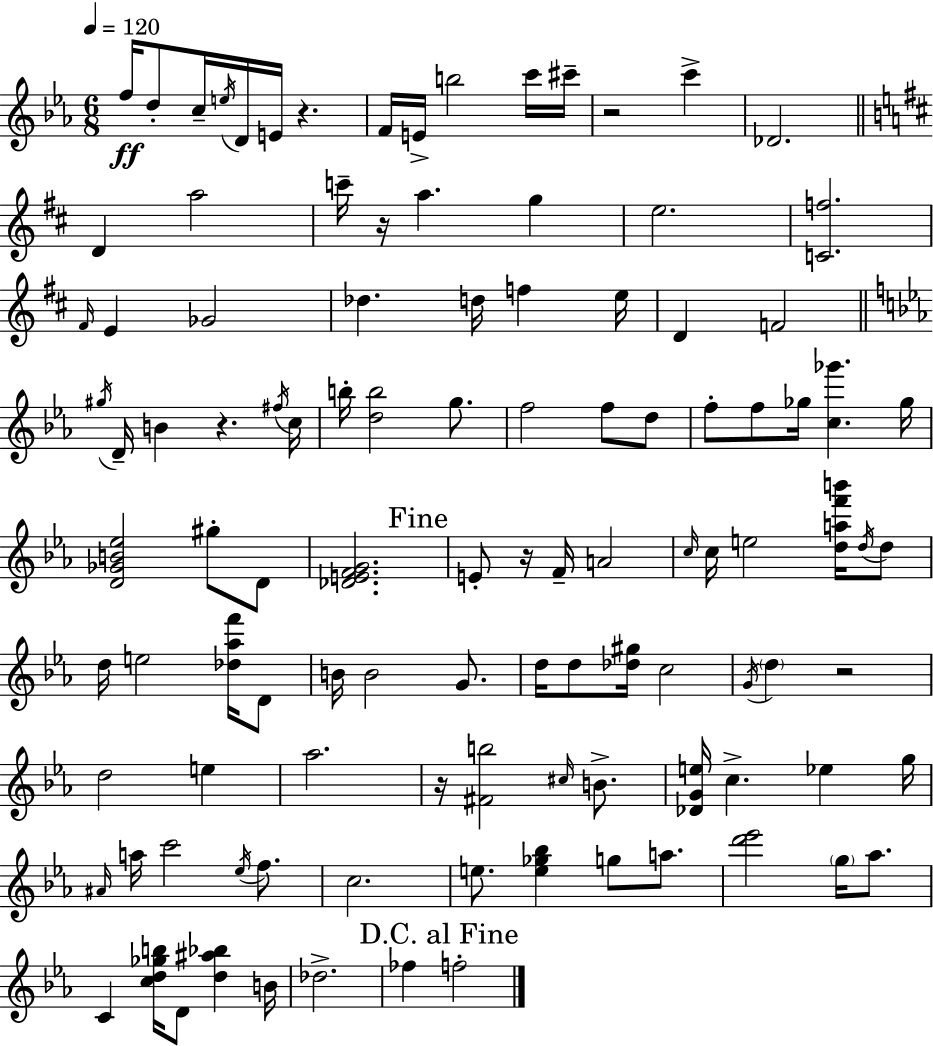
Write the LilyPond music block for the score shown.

{
  \clef treble
  \numericTimeSignature
  \time 6/8
  \key ees \major
  \tempo 4 = 120
  f''16\ff d''8-. c''16-- \acciaccatura { e''16 } d'16 e'16 r4. | f'16 e'16-> b''2 c'''16 cis'''16-- | r2 c'''4-> | des'2. | \break \bar "||" \break \key d \major d'4 a''2 | c'''16-- r16 a''4. g''4 | e''2. | <c' f''>2. | \break \grace { fis'16 } e'4 ges'2 | des''4. d''16 f''4 e''16 | d'4 f'2 | \bar "||" \break \key c \minor \acciaccatura { gis''16 } d'16-- b'4 r4. \acciaccatura { fis''16 } c''16 | b''16-. <d'' b''>2 g''8. | f''2 f''8 d''8 | f''8-. f''8 ges''16 <c'' ges'''>4. ges''16 | \break <d' ges' b' ees''>2 gis''8-. d'8 | <des' e' f' g'>2. | \once \override Score.RehearsalMark.break-visibility = #begin-of-line-invisible \once \override Score.RehearsalMark.self-alignment-X = #RIGHT \mark "Fine" e'8-. r16 f'16-- a'2 | \grace { c''16 } c''16 e''2 <d'' a'' f''' b'''>16 \acciaccatura { d''16 } d''8 | \break d''16 e''2 <des'' aes'' f'''>16 d'8 | b'16 b'2 g'8. | d''16 d''8 <des'' gis''>16 c''2 | \acciaccatura { g'16 } \parenthesize d''4 r2 | \break d''2 e''4 | aes''2. | r16 <fis' b''>2 \grace { cis''16 } b'8.-> | <des' g' e''>16 c''4.-> ees''4 g''16 | \break \grace { ais'16 } a''16 c'''2 \acciaccatura { ees''16 } f''8. | c''2. | e''8. <e'' ges'' bes''>4 g''8 a''8. | <d''' ees'''>2 \parenthesize g''16 aes''8. | \break c'4 <c'' d'' ges'' b''>16 d'8 <d'' ais'' bes''>4 b'16 | des''2.-> | fes''4 f''2-. | \once \override Score.RehearsalMark.break-visibility = #begin-of-line-invisible \once \override Score.RehearsalMark.self-alignment-X = #RIGHT \mark "D.C. al Fine" \bar "|."
}